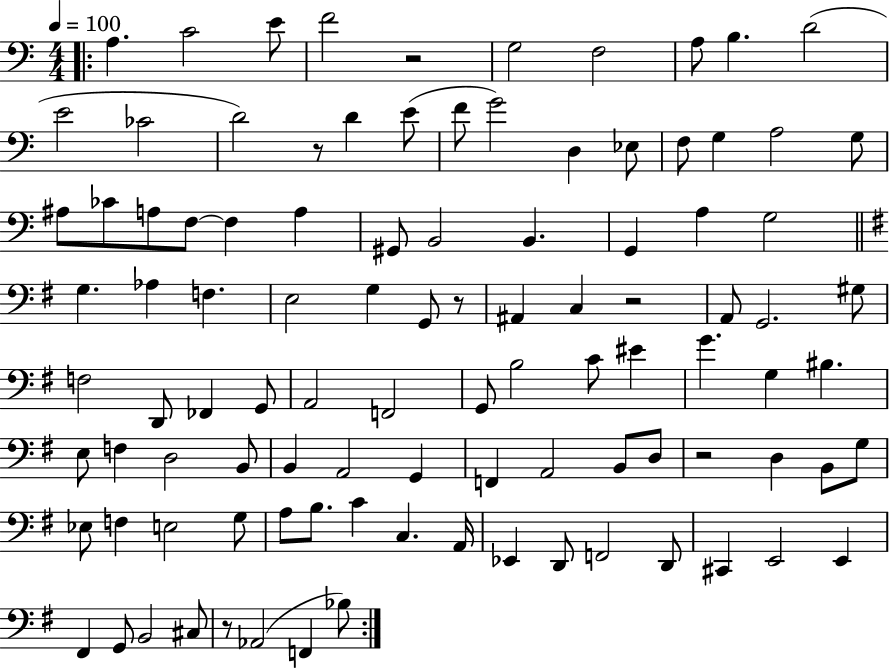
{
  \clef bass
  \numericTimeSignature
  \time 4/4
  \key c \major
  \tempo 4 = 100
  \repeat volta 2 { \bar ".|:" a4. c'2 e'8 | f'2 r2 | g2 f2 | a8 b4. d'2( | \break e'2 ces'2 | d'2) r8 d'4 e'8( | f'8 g'2) d4 ees8 | f8 g4 a2 g8 | \break ais8 ces'8 a8 f8~ f4 a4 | gis,8 b,2 b,4. | g,4 a4 g2 | \bar "||" \break \key g \major g4. aes4 f4. | e2 g4 g,8 r8 | ais,4 c4 r2 | a,8 g,2. gis8 | \break f2 d,8 fes,4 g,8 | a,2 f,2 | g,8 b2 c'8 eis'4 | g'4. g4 bis4. | \break e8 f4 d2 b,8 | b,4 a,2 g,4 | f,4 a,2 b,8 d8 | r2 d4 b,8 g8 | \break ees8 f4 e2 g8 | a8 b8. c'4 c4. a,16 | ees,4 d,8 f,2 d,8 | cis,4 e,2 e,4 | \break fis,4 g,8 b,2 cis8 | r8 aes,2( f,4 bes8) | }
}